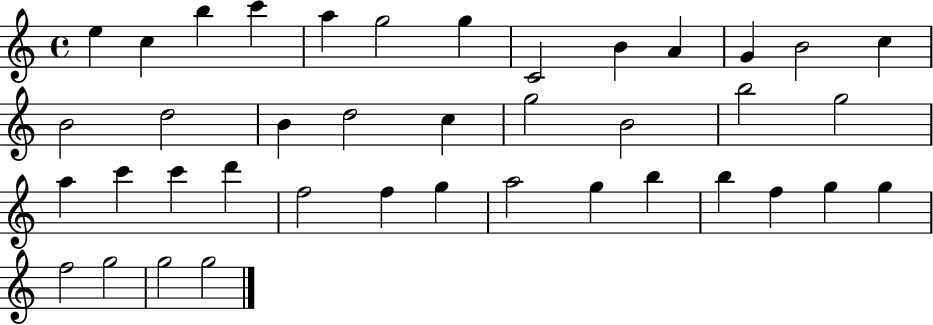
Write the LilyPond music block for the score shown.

{
  \clef treble
  \time 4/4
  \defaultTimeSignature
  \key c \major
  e''4 c''4 b''4 c'''4 | a''4 g''2 g''4 | c'2 b'4 a'4 | g'4 b'2 c''4 | \break b'2 d''2 | b'4 d''2 c''4 | g''2 b'2 | b''2 g''2 | \break a''4 c'''4 c'''4 d'''4 | f''2 f''4 g''4 | a''2 g''4 b''4 | b''4 f''4 g''4 g''4 | \break f''2 g''2 | g''2 g''2 | \bar "|."
}